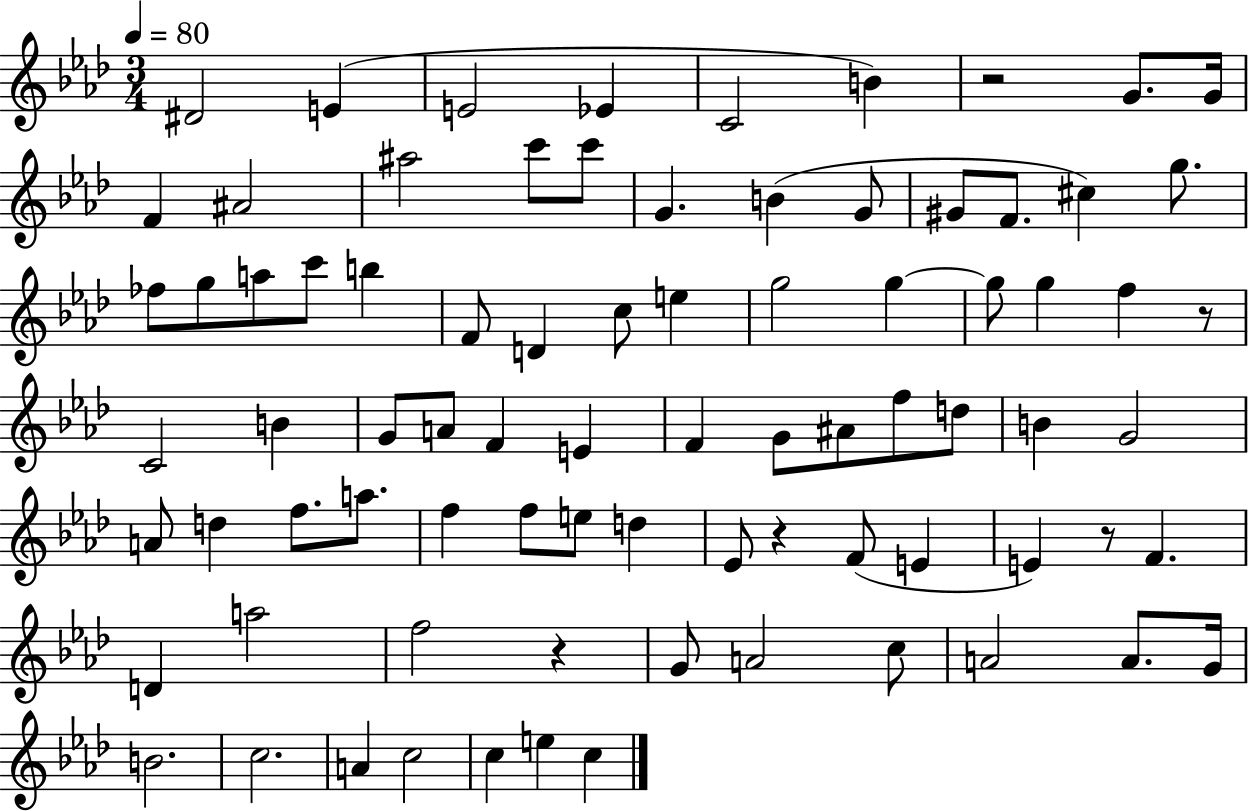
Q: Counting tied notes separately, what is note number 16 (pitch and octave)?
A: G4